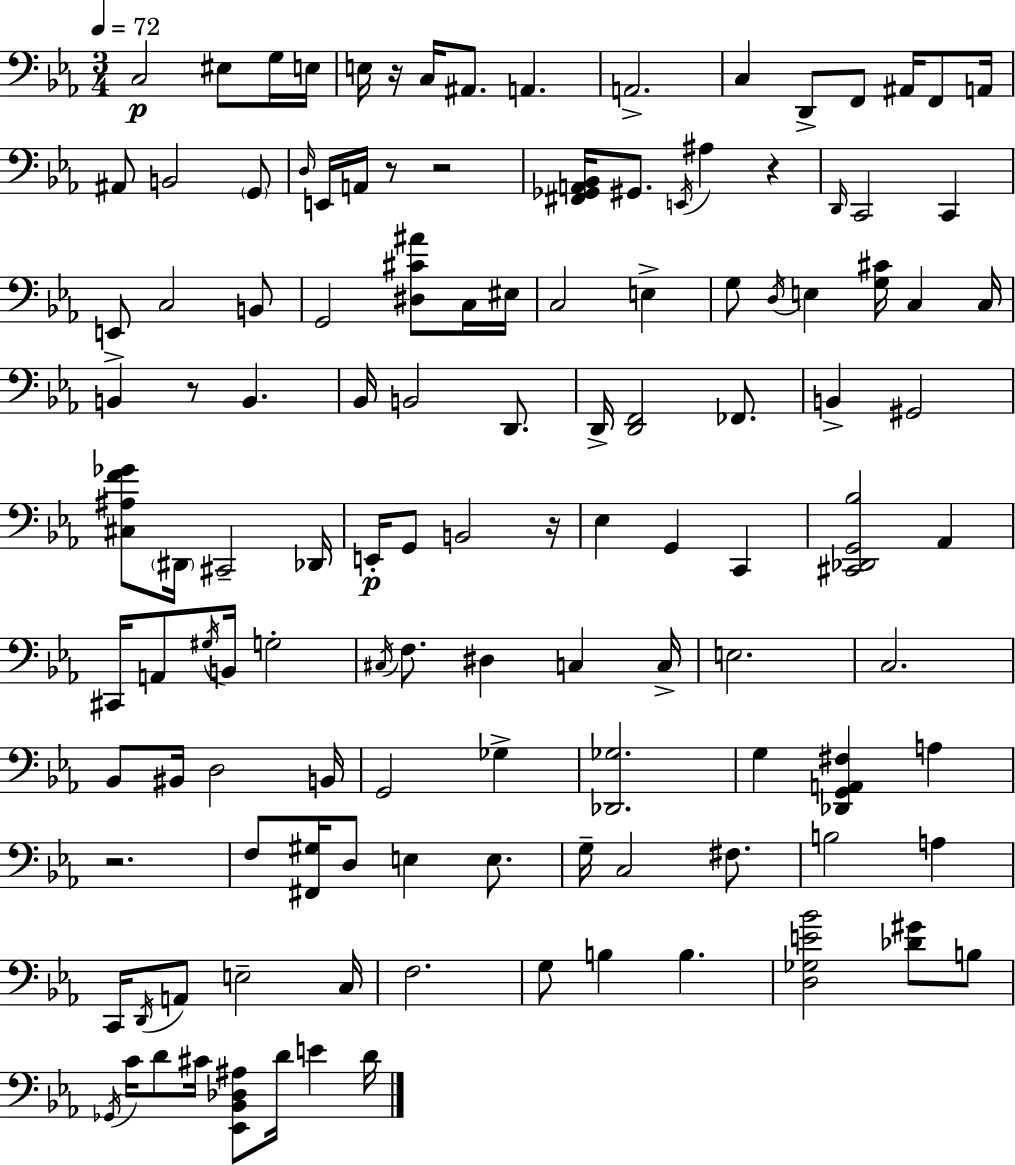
X:1
T:
M:3/4
L:1/8
Q:1/4=72
K:Eb clef=bass
!p!C,4 ^E, G,/2 =E,/2 | =E,/2 z/2 C,/2 ^A,,3/2 =A,,3 | !accent!=A,,6 | C,2 !accent!D,, F,, ^A,,/2 F,, =A,,/2 |
^A,, =B,,4 G,, | {D,/2} =E,,/2 =A,,/2 z z4 | [^F,,_G,,=A,,B,,]/2 ^G,,3/2 {/=E,,/2} ^A,2 z2 | {D,,/2} C,,4 C,,2 |
!accent!=E,, C,4 =B,, | G,,4 [^D,^C^A] =C,/2 ^E,/2 | C,4 !accent!=E,2 | G, {/D,/2} =E,2 [G,^C]/2 =C,2 =C,/2 |
=B,,2 z =B,,3 | B,,/2 =B,,4 D,,3/2 | !accent!D,,/2 [D,,F,,]4 _F,,3/2 | !accent!=B,,2 ^G,,4 |
[^C,^A,F_G] ^D,,/2 !tenuto!^C,,4 _D,,/2 | !p!.=E,,/2 G,, =B,,4 z/2 | E,2 G,,2 C,,2 | [^C,,_D,,G,,B,]4 A,,2 |
^C,,/2 =A,, {/^G,/2} =B,,/2 .=G,4 | {/^C,/2} F,3/2 ^D,2 =C,2 !accent!=C,/2 | =E,6 | C,6 |
B,, ^B,,/2 D,4 =B,,/2 | G,,4 !accent!_G,2 | [_D,,_G,]6 | G,2 [_D,,G,,=A,,^F,]2 =A,2 |
z6 | F, [^F,,^G,]/2 D, =E,2 =E,3/2 | !tenuto!G,/2 C,4 ^F,3/2 | =B,4 =A,2 |
C,,/2 {/D,,/2} =A,, !tenuto!=E,4 C,/2 | F,6 | G, =B,2 =B,3 | [D,_G,=EB]4 [_D^G] =B, |
{/_G,,/2} C/2 D ^C/2 [E,,B,,_D,^A,] =D/2 =E2 =D/2 |]